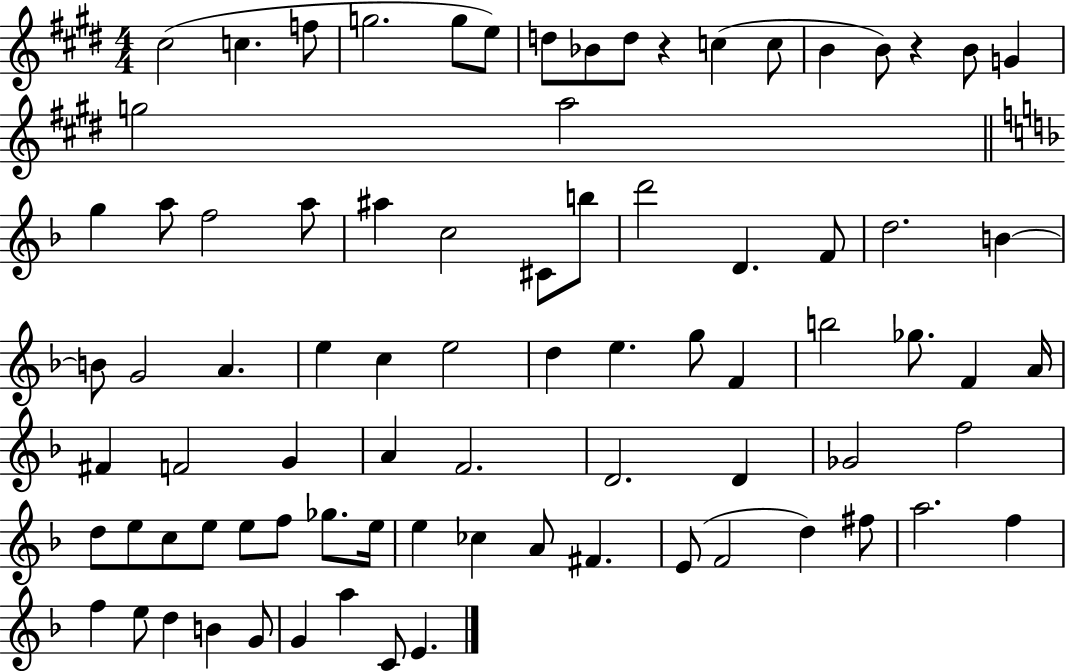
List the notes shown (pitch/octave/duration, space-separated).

C#5/h C5/q. F5/e G5/h. G5/e E5/e D5/e Bb4/e D5/e R/q C5/q C5/e B4/q B4/e R/q B4/e G4/q G5/h A5/h G5/q A5/e F5/h A5/e A#5/q C5/h C#4/e B5/e D6/h D4/q. F4/e D5/h. B4/q B4/e G4/h A4/q. E5/q C5/q E5/h D5/q E5/q. G5/e F4/q B5/h Gb5/e. F4/q A4/s F#4/q F4/h G4/q A4/q F4/h. D4/h. D4/q Gb4/h F5/h D5/e E5/e C5/e E5/e E5/e F5/e Gb5/e. E5/s E5/q Cb5/q A4/e F#4/q. E4/e F4/h D5/q F#5/e A5/h. F5/q F5/q E5/e D5/q B4/q G4/e G4/q A5/q C4/e E4/q.